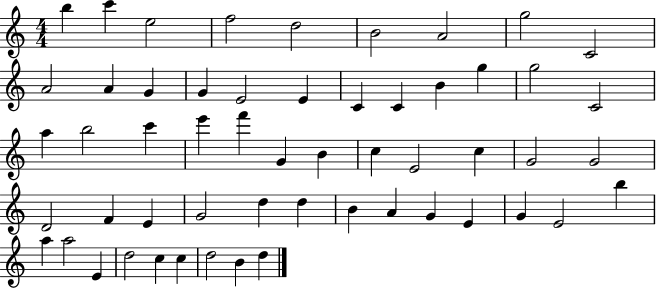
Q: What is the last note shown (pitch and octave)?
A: D5